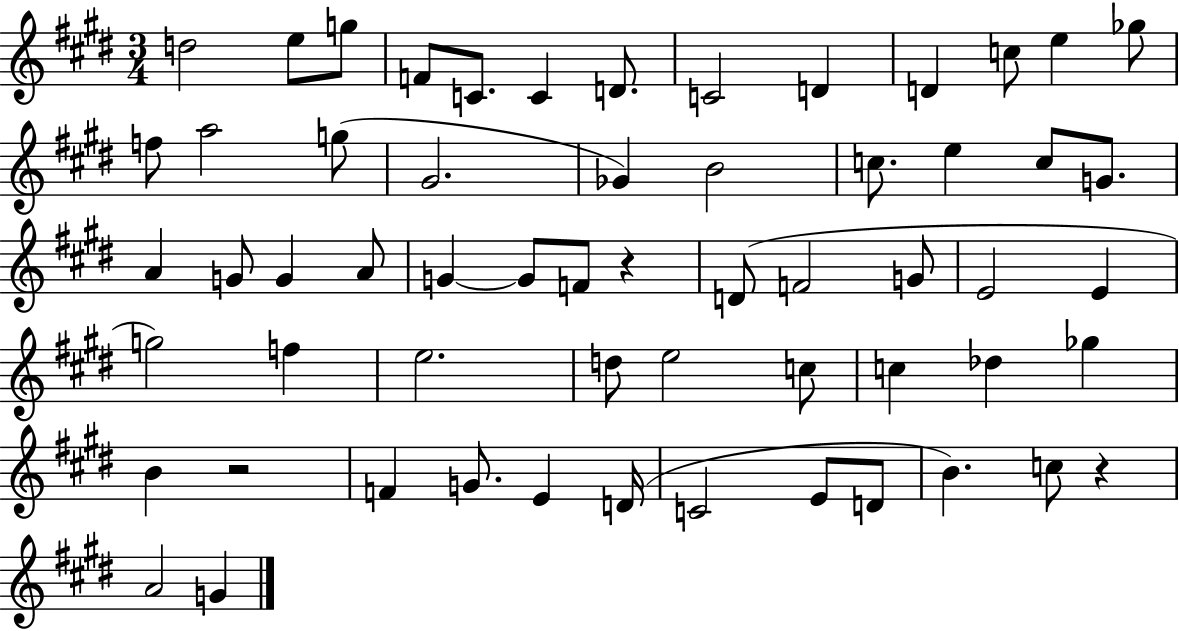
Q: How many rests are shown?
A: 3